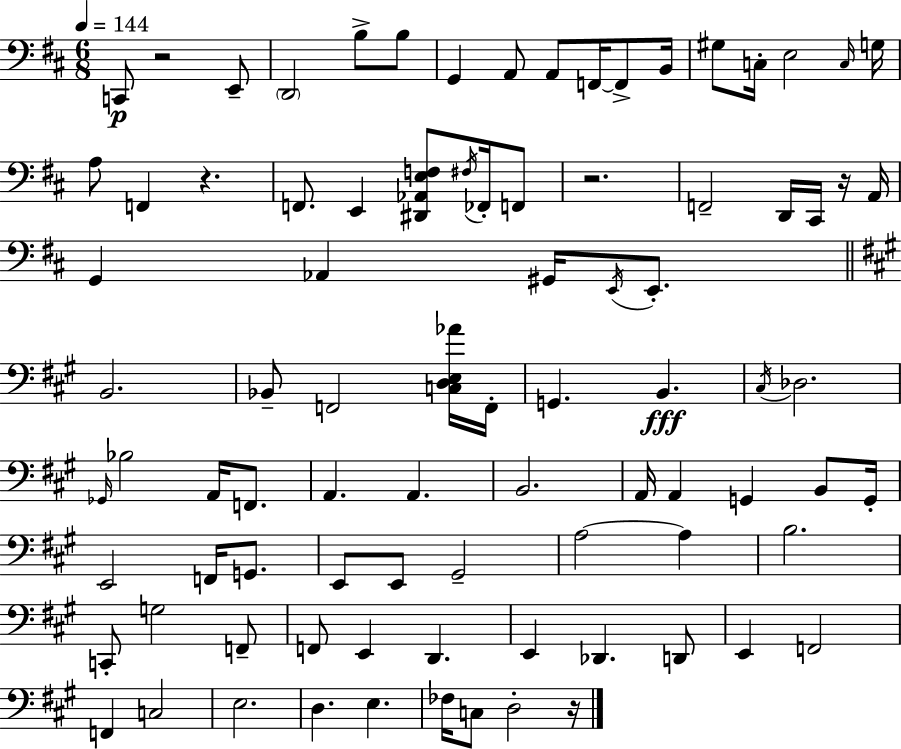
C2/e R/h E2/e D2/h B3/e B3/e G2/q A2/e A2/e F2/s F2/e B2/s G#3/e C3/s E3/h {C3/s} G3/s A3/e F2/q R/q. F2/e. E2/q [D#2,Ab2,E3,F3]/e {F#3/s} Fb2/s F2/e R/h. F2/h D2/s C#2/s R/s A2/s G2/q Ab2/q G#2/s {E2/s} E2/e. B2/h. Bb2/e F2/h [C3,D3,E3,Ab4]/s F2/s G2/q. B2/q. {C#3/s} Db3/h. {Gb2/s} Bb3/h A2/s F2/e. A2/q. A2/q. B2/h. A2/s A2/q G2/q B2/e G2/s E2/h F2/s G2/e. E2/e E2/e G#2/h A3/h A3/q B3/h. C2/e G3/h F2/e F2/e E2/q D2/q. E2/q Db2/q. D2/e E2/q F2/h F2/q C3/h E3/h. D3/q. E3/q. Fb3/s C3/e D3/h R/s